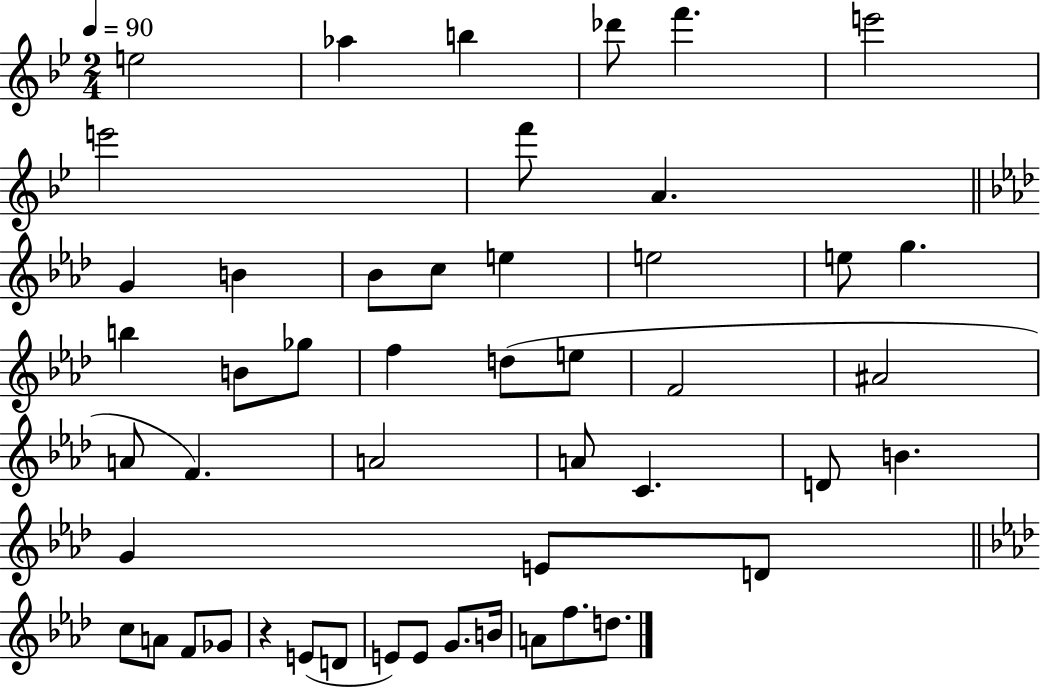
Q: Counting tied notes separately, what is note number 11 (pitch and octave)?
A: B4